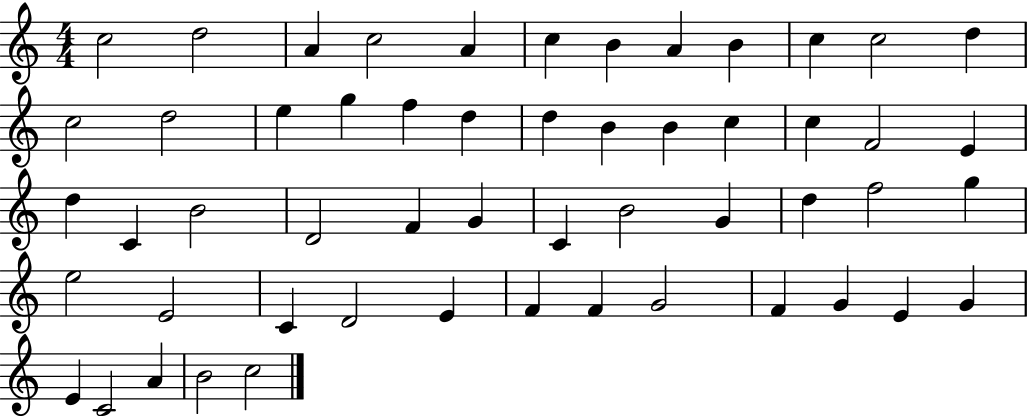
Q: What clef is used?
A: treble